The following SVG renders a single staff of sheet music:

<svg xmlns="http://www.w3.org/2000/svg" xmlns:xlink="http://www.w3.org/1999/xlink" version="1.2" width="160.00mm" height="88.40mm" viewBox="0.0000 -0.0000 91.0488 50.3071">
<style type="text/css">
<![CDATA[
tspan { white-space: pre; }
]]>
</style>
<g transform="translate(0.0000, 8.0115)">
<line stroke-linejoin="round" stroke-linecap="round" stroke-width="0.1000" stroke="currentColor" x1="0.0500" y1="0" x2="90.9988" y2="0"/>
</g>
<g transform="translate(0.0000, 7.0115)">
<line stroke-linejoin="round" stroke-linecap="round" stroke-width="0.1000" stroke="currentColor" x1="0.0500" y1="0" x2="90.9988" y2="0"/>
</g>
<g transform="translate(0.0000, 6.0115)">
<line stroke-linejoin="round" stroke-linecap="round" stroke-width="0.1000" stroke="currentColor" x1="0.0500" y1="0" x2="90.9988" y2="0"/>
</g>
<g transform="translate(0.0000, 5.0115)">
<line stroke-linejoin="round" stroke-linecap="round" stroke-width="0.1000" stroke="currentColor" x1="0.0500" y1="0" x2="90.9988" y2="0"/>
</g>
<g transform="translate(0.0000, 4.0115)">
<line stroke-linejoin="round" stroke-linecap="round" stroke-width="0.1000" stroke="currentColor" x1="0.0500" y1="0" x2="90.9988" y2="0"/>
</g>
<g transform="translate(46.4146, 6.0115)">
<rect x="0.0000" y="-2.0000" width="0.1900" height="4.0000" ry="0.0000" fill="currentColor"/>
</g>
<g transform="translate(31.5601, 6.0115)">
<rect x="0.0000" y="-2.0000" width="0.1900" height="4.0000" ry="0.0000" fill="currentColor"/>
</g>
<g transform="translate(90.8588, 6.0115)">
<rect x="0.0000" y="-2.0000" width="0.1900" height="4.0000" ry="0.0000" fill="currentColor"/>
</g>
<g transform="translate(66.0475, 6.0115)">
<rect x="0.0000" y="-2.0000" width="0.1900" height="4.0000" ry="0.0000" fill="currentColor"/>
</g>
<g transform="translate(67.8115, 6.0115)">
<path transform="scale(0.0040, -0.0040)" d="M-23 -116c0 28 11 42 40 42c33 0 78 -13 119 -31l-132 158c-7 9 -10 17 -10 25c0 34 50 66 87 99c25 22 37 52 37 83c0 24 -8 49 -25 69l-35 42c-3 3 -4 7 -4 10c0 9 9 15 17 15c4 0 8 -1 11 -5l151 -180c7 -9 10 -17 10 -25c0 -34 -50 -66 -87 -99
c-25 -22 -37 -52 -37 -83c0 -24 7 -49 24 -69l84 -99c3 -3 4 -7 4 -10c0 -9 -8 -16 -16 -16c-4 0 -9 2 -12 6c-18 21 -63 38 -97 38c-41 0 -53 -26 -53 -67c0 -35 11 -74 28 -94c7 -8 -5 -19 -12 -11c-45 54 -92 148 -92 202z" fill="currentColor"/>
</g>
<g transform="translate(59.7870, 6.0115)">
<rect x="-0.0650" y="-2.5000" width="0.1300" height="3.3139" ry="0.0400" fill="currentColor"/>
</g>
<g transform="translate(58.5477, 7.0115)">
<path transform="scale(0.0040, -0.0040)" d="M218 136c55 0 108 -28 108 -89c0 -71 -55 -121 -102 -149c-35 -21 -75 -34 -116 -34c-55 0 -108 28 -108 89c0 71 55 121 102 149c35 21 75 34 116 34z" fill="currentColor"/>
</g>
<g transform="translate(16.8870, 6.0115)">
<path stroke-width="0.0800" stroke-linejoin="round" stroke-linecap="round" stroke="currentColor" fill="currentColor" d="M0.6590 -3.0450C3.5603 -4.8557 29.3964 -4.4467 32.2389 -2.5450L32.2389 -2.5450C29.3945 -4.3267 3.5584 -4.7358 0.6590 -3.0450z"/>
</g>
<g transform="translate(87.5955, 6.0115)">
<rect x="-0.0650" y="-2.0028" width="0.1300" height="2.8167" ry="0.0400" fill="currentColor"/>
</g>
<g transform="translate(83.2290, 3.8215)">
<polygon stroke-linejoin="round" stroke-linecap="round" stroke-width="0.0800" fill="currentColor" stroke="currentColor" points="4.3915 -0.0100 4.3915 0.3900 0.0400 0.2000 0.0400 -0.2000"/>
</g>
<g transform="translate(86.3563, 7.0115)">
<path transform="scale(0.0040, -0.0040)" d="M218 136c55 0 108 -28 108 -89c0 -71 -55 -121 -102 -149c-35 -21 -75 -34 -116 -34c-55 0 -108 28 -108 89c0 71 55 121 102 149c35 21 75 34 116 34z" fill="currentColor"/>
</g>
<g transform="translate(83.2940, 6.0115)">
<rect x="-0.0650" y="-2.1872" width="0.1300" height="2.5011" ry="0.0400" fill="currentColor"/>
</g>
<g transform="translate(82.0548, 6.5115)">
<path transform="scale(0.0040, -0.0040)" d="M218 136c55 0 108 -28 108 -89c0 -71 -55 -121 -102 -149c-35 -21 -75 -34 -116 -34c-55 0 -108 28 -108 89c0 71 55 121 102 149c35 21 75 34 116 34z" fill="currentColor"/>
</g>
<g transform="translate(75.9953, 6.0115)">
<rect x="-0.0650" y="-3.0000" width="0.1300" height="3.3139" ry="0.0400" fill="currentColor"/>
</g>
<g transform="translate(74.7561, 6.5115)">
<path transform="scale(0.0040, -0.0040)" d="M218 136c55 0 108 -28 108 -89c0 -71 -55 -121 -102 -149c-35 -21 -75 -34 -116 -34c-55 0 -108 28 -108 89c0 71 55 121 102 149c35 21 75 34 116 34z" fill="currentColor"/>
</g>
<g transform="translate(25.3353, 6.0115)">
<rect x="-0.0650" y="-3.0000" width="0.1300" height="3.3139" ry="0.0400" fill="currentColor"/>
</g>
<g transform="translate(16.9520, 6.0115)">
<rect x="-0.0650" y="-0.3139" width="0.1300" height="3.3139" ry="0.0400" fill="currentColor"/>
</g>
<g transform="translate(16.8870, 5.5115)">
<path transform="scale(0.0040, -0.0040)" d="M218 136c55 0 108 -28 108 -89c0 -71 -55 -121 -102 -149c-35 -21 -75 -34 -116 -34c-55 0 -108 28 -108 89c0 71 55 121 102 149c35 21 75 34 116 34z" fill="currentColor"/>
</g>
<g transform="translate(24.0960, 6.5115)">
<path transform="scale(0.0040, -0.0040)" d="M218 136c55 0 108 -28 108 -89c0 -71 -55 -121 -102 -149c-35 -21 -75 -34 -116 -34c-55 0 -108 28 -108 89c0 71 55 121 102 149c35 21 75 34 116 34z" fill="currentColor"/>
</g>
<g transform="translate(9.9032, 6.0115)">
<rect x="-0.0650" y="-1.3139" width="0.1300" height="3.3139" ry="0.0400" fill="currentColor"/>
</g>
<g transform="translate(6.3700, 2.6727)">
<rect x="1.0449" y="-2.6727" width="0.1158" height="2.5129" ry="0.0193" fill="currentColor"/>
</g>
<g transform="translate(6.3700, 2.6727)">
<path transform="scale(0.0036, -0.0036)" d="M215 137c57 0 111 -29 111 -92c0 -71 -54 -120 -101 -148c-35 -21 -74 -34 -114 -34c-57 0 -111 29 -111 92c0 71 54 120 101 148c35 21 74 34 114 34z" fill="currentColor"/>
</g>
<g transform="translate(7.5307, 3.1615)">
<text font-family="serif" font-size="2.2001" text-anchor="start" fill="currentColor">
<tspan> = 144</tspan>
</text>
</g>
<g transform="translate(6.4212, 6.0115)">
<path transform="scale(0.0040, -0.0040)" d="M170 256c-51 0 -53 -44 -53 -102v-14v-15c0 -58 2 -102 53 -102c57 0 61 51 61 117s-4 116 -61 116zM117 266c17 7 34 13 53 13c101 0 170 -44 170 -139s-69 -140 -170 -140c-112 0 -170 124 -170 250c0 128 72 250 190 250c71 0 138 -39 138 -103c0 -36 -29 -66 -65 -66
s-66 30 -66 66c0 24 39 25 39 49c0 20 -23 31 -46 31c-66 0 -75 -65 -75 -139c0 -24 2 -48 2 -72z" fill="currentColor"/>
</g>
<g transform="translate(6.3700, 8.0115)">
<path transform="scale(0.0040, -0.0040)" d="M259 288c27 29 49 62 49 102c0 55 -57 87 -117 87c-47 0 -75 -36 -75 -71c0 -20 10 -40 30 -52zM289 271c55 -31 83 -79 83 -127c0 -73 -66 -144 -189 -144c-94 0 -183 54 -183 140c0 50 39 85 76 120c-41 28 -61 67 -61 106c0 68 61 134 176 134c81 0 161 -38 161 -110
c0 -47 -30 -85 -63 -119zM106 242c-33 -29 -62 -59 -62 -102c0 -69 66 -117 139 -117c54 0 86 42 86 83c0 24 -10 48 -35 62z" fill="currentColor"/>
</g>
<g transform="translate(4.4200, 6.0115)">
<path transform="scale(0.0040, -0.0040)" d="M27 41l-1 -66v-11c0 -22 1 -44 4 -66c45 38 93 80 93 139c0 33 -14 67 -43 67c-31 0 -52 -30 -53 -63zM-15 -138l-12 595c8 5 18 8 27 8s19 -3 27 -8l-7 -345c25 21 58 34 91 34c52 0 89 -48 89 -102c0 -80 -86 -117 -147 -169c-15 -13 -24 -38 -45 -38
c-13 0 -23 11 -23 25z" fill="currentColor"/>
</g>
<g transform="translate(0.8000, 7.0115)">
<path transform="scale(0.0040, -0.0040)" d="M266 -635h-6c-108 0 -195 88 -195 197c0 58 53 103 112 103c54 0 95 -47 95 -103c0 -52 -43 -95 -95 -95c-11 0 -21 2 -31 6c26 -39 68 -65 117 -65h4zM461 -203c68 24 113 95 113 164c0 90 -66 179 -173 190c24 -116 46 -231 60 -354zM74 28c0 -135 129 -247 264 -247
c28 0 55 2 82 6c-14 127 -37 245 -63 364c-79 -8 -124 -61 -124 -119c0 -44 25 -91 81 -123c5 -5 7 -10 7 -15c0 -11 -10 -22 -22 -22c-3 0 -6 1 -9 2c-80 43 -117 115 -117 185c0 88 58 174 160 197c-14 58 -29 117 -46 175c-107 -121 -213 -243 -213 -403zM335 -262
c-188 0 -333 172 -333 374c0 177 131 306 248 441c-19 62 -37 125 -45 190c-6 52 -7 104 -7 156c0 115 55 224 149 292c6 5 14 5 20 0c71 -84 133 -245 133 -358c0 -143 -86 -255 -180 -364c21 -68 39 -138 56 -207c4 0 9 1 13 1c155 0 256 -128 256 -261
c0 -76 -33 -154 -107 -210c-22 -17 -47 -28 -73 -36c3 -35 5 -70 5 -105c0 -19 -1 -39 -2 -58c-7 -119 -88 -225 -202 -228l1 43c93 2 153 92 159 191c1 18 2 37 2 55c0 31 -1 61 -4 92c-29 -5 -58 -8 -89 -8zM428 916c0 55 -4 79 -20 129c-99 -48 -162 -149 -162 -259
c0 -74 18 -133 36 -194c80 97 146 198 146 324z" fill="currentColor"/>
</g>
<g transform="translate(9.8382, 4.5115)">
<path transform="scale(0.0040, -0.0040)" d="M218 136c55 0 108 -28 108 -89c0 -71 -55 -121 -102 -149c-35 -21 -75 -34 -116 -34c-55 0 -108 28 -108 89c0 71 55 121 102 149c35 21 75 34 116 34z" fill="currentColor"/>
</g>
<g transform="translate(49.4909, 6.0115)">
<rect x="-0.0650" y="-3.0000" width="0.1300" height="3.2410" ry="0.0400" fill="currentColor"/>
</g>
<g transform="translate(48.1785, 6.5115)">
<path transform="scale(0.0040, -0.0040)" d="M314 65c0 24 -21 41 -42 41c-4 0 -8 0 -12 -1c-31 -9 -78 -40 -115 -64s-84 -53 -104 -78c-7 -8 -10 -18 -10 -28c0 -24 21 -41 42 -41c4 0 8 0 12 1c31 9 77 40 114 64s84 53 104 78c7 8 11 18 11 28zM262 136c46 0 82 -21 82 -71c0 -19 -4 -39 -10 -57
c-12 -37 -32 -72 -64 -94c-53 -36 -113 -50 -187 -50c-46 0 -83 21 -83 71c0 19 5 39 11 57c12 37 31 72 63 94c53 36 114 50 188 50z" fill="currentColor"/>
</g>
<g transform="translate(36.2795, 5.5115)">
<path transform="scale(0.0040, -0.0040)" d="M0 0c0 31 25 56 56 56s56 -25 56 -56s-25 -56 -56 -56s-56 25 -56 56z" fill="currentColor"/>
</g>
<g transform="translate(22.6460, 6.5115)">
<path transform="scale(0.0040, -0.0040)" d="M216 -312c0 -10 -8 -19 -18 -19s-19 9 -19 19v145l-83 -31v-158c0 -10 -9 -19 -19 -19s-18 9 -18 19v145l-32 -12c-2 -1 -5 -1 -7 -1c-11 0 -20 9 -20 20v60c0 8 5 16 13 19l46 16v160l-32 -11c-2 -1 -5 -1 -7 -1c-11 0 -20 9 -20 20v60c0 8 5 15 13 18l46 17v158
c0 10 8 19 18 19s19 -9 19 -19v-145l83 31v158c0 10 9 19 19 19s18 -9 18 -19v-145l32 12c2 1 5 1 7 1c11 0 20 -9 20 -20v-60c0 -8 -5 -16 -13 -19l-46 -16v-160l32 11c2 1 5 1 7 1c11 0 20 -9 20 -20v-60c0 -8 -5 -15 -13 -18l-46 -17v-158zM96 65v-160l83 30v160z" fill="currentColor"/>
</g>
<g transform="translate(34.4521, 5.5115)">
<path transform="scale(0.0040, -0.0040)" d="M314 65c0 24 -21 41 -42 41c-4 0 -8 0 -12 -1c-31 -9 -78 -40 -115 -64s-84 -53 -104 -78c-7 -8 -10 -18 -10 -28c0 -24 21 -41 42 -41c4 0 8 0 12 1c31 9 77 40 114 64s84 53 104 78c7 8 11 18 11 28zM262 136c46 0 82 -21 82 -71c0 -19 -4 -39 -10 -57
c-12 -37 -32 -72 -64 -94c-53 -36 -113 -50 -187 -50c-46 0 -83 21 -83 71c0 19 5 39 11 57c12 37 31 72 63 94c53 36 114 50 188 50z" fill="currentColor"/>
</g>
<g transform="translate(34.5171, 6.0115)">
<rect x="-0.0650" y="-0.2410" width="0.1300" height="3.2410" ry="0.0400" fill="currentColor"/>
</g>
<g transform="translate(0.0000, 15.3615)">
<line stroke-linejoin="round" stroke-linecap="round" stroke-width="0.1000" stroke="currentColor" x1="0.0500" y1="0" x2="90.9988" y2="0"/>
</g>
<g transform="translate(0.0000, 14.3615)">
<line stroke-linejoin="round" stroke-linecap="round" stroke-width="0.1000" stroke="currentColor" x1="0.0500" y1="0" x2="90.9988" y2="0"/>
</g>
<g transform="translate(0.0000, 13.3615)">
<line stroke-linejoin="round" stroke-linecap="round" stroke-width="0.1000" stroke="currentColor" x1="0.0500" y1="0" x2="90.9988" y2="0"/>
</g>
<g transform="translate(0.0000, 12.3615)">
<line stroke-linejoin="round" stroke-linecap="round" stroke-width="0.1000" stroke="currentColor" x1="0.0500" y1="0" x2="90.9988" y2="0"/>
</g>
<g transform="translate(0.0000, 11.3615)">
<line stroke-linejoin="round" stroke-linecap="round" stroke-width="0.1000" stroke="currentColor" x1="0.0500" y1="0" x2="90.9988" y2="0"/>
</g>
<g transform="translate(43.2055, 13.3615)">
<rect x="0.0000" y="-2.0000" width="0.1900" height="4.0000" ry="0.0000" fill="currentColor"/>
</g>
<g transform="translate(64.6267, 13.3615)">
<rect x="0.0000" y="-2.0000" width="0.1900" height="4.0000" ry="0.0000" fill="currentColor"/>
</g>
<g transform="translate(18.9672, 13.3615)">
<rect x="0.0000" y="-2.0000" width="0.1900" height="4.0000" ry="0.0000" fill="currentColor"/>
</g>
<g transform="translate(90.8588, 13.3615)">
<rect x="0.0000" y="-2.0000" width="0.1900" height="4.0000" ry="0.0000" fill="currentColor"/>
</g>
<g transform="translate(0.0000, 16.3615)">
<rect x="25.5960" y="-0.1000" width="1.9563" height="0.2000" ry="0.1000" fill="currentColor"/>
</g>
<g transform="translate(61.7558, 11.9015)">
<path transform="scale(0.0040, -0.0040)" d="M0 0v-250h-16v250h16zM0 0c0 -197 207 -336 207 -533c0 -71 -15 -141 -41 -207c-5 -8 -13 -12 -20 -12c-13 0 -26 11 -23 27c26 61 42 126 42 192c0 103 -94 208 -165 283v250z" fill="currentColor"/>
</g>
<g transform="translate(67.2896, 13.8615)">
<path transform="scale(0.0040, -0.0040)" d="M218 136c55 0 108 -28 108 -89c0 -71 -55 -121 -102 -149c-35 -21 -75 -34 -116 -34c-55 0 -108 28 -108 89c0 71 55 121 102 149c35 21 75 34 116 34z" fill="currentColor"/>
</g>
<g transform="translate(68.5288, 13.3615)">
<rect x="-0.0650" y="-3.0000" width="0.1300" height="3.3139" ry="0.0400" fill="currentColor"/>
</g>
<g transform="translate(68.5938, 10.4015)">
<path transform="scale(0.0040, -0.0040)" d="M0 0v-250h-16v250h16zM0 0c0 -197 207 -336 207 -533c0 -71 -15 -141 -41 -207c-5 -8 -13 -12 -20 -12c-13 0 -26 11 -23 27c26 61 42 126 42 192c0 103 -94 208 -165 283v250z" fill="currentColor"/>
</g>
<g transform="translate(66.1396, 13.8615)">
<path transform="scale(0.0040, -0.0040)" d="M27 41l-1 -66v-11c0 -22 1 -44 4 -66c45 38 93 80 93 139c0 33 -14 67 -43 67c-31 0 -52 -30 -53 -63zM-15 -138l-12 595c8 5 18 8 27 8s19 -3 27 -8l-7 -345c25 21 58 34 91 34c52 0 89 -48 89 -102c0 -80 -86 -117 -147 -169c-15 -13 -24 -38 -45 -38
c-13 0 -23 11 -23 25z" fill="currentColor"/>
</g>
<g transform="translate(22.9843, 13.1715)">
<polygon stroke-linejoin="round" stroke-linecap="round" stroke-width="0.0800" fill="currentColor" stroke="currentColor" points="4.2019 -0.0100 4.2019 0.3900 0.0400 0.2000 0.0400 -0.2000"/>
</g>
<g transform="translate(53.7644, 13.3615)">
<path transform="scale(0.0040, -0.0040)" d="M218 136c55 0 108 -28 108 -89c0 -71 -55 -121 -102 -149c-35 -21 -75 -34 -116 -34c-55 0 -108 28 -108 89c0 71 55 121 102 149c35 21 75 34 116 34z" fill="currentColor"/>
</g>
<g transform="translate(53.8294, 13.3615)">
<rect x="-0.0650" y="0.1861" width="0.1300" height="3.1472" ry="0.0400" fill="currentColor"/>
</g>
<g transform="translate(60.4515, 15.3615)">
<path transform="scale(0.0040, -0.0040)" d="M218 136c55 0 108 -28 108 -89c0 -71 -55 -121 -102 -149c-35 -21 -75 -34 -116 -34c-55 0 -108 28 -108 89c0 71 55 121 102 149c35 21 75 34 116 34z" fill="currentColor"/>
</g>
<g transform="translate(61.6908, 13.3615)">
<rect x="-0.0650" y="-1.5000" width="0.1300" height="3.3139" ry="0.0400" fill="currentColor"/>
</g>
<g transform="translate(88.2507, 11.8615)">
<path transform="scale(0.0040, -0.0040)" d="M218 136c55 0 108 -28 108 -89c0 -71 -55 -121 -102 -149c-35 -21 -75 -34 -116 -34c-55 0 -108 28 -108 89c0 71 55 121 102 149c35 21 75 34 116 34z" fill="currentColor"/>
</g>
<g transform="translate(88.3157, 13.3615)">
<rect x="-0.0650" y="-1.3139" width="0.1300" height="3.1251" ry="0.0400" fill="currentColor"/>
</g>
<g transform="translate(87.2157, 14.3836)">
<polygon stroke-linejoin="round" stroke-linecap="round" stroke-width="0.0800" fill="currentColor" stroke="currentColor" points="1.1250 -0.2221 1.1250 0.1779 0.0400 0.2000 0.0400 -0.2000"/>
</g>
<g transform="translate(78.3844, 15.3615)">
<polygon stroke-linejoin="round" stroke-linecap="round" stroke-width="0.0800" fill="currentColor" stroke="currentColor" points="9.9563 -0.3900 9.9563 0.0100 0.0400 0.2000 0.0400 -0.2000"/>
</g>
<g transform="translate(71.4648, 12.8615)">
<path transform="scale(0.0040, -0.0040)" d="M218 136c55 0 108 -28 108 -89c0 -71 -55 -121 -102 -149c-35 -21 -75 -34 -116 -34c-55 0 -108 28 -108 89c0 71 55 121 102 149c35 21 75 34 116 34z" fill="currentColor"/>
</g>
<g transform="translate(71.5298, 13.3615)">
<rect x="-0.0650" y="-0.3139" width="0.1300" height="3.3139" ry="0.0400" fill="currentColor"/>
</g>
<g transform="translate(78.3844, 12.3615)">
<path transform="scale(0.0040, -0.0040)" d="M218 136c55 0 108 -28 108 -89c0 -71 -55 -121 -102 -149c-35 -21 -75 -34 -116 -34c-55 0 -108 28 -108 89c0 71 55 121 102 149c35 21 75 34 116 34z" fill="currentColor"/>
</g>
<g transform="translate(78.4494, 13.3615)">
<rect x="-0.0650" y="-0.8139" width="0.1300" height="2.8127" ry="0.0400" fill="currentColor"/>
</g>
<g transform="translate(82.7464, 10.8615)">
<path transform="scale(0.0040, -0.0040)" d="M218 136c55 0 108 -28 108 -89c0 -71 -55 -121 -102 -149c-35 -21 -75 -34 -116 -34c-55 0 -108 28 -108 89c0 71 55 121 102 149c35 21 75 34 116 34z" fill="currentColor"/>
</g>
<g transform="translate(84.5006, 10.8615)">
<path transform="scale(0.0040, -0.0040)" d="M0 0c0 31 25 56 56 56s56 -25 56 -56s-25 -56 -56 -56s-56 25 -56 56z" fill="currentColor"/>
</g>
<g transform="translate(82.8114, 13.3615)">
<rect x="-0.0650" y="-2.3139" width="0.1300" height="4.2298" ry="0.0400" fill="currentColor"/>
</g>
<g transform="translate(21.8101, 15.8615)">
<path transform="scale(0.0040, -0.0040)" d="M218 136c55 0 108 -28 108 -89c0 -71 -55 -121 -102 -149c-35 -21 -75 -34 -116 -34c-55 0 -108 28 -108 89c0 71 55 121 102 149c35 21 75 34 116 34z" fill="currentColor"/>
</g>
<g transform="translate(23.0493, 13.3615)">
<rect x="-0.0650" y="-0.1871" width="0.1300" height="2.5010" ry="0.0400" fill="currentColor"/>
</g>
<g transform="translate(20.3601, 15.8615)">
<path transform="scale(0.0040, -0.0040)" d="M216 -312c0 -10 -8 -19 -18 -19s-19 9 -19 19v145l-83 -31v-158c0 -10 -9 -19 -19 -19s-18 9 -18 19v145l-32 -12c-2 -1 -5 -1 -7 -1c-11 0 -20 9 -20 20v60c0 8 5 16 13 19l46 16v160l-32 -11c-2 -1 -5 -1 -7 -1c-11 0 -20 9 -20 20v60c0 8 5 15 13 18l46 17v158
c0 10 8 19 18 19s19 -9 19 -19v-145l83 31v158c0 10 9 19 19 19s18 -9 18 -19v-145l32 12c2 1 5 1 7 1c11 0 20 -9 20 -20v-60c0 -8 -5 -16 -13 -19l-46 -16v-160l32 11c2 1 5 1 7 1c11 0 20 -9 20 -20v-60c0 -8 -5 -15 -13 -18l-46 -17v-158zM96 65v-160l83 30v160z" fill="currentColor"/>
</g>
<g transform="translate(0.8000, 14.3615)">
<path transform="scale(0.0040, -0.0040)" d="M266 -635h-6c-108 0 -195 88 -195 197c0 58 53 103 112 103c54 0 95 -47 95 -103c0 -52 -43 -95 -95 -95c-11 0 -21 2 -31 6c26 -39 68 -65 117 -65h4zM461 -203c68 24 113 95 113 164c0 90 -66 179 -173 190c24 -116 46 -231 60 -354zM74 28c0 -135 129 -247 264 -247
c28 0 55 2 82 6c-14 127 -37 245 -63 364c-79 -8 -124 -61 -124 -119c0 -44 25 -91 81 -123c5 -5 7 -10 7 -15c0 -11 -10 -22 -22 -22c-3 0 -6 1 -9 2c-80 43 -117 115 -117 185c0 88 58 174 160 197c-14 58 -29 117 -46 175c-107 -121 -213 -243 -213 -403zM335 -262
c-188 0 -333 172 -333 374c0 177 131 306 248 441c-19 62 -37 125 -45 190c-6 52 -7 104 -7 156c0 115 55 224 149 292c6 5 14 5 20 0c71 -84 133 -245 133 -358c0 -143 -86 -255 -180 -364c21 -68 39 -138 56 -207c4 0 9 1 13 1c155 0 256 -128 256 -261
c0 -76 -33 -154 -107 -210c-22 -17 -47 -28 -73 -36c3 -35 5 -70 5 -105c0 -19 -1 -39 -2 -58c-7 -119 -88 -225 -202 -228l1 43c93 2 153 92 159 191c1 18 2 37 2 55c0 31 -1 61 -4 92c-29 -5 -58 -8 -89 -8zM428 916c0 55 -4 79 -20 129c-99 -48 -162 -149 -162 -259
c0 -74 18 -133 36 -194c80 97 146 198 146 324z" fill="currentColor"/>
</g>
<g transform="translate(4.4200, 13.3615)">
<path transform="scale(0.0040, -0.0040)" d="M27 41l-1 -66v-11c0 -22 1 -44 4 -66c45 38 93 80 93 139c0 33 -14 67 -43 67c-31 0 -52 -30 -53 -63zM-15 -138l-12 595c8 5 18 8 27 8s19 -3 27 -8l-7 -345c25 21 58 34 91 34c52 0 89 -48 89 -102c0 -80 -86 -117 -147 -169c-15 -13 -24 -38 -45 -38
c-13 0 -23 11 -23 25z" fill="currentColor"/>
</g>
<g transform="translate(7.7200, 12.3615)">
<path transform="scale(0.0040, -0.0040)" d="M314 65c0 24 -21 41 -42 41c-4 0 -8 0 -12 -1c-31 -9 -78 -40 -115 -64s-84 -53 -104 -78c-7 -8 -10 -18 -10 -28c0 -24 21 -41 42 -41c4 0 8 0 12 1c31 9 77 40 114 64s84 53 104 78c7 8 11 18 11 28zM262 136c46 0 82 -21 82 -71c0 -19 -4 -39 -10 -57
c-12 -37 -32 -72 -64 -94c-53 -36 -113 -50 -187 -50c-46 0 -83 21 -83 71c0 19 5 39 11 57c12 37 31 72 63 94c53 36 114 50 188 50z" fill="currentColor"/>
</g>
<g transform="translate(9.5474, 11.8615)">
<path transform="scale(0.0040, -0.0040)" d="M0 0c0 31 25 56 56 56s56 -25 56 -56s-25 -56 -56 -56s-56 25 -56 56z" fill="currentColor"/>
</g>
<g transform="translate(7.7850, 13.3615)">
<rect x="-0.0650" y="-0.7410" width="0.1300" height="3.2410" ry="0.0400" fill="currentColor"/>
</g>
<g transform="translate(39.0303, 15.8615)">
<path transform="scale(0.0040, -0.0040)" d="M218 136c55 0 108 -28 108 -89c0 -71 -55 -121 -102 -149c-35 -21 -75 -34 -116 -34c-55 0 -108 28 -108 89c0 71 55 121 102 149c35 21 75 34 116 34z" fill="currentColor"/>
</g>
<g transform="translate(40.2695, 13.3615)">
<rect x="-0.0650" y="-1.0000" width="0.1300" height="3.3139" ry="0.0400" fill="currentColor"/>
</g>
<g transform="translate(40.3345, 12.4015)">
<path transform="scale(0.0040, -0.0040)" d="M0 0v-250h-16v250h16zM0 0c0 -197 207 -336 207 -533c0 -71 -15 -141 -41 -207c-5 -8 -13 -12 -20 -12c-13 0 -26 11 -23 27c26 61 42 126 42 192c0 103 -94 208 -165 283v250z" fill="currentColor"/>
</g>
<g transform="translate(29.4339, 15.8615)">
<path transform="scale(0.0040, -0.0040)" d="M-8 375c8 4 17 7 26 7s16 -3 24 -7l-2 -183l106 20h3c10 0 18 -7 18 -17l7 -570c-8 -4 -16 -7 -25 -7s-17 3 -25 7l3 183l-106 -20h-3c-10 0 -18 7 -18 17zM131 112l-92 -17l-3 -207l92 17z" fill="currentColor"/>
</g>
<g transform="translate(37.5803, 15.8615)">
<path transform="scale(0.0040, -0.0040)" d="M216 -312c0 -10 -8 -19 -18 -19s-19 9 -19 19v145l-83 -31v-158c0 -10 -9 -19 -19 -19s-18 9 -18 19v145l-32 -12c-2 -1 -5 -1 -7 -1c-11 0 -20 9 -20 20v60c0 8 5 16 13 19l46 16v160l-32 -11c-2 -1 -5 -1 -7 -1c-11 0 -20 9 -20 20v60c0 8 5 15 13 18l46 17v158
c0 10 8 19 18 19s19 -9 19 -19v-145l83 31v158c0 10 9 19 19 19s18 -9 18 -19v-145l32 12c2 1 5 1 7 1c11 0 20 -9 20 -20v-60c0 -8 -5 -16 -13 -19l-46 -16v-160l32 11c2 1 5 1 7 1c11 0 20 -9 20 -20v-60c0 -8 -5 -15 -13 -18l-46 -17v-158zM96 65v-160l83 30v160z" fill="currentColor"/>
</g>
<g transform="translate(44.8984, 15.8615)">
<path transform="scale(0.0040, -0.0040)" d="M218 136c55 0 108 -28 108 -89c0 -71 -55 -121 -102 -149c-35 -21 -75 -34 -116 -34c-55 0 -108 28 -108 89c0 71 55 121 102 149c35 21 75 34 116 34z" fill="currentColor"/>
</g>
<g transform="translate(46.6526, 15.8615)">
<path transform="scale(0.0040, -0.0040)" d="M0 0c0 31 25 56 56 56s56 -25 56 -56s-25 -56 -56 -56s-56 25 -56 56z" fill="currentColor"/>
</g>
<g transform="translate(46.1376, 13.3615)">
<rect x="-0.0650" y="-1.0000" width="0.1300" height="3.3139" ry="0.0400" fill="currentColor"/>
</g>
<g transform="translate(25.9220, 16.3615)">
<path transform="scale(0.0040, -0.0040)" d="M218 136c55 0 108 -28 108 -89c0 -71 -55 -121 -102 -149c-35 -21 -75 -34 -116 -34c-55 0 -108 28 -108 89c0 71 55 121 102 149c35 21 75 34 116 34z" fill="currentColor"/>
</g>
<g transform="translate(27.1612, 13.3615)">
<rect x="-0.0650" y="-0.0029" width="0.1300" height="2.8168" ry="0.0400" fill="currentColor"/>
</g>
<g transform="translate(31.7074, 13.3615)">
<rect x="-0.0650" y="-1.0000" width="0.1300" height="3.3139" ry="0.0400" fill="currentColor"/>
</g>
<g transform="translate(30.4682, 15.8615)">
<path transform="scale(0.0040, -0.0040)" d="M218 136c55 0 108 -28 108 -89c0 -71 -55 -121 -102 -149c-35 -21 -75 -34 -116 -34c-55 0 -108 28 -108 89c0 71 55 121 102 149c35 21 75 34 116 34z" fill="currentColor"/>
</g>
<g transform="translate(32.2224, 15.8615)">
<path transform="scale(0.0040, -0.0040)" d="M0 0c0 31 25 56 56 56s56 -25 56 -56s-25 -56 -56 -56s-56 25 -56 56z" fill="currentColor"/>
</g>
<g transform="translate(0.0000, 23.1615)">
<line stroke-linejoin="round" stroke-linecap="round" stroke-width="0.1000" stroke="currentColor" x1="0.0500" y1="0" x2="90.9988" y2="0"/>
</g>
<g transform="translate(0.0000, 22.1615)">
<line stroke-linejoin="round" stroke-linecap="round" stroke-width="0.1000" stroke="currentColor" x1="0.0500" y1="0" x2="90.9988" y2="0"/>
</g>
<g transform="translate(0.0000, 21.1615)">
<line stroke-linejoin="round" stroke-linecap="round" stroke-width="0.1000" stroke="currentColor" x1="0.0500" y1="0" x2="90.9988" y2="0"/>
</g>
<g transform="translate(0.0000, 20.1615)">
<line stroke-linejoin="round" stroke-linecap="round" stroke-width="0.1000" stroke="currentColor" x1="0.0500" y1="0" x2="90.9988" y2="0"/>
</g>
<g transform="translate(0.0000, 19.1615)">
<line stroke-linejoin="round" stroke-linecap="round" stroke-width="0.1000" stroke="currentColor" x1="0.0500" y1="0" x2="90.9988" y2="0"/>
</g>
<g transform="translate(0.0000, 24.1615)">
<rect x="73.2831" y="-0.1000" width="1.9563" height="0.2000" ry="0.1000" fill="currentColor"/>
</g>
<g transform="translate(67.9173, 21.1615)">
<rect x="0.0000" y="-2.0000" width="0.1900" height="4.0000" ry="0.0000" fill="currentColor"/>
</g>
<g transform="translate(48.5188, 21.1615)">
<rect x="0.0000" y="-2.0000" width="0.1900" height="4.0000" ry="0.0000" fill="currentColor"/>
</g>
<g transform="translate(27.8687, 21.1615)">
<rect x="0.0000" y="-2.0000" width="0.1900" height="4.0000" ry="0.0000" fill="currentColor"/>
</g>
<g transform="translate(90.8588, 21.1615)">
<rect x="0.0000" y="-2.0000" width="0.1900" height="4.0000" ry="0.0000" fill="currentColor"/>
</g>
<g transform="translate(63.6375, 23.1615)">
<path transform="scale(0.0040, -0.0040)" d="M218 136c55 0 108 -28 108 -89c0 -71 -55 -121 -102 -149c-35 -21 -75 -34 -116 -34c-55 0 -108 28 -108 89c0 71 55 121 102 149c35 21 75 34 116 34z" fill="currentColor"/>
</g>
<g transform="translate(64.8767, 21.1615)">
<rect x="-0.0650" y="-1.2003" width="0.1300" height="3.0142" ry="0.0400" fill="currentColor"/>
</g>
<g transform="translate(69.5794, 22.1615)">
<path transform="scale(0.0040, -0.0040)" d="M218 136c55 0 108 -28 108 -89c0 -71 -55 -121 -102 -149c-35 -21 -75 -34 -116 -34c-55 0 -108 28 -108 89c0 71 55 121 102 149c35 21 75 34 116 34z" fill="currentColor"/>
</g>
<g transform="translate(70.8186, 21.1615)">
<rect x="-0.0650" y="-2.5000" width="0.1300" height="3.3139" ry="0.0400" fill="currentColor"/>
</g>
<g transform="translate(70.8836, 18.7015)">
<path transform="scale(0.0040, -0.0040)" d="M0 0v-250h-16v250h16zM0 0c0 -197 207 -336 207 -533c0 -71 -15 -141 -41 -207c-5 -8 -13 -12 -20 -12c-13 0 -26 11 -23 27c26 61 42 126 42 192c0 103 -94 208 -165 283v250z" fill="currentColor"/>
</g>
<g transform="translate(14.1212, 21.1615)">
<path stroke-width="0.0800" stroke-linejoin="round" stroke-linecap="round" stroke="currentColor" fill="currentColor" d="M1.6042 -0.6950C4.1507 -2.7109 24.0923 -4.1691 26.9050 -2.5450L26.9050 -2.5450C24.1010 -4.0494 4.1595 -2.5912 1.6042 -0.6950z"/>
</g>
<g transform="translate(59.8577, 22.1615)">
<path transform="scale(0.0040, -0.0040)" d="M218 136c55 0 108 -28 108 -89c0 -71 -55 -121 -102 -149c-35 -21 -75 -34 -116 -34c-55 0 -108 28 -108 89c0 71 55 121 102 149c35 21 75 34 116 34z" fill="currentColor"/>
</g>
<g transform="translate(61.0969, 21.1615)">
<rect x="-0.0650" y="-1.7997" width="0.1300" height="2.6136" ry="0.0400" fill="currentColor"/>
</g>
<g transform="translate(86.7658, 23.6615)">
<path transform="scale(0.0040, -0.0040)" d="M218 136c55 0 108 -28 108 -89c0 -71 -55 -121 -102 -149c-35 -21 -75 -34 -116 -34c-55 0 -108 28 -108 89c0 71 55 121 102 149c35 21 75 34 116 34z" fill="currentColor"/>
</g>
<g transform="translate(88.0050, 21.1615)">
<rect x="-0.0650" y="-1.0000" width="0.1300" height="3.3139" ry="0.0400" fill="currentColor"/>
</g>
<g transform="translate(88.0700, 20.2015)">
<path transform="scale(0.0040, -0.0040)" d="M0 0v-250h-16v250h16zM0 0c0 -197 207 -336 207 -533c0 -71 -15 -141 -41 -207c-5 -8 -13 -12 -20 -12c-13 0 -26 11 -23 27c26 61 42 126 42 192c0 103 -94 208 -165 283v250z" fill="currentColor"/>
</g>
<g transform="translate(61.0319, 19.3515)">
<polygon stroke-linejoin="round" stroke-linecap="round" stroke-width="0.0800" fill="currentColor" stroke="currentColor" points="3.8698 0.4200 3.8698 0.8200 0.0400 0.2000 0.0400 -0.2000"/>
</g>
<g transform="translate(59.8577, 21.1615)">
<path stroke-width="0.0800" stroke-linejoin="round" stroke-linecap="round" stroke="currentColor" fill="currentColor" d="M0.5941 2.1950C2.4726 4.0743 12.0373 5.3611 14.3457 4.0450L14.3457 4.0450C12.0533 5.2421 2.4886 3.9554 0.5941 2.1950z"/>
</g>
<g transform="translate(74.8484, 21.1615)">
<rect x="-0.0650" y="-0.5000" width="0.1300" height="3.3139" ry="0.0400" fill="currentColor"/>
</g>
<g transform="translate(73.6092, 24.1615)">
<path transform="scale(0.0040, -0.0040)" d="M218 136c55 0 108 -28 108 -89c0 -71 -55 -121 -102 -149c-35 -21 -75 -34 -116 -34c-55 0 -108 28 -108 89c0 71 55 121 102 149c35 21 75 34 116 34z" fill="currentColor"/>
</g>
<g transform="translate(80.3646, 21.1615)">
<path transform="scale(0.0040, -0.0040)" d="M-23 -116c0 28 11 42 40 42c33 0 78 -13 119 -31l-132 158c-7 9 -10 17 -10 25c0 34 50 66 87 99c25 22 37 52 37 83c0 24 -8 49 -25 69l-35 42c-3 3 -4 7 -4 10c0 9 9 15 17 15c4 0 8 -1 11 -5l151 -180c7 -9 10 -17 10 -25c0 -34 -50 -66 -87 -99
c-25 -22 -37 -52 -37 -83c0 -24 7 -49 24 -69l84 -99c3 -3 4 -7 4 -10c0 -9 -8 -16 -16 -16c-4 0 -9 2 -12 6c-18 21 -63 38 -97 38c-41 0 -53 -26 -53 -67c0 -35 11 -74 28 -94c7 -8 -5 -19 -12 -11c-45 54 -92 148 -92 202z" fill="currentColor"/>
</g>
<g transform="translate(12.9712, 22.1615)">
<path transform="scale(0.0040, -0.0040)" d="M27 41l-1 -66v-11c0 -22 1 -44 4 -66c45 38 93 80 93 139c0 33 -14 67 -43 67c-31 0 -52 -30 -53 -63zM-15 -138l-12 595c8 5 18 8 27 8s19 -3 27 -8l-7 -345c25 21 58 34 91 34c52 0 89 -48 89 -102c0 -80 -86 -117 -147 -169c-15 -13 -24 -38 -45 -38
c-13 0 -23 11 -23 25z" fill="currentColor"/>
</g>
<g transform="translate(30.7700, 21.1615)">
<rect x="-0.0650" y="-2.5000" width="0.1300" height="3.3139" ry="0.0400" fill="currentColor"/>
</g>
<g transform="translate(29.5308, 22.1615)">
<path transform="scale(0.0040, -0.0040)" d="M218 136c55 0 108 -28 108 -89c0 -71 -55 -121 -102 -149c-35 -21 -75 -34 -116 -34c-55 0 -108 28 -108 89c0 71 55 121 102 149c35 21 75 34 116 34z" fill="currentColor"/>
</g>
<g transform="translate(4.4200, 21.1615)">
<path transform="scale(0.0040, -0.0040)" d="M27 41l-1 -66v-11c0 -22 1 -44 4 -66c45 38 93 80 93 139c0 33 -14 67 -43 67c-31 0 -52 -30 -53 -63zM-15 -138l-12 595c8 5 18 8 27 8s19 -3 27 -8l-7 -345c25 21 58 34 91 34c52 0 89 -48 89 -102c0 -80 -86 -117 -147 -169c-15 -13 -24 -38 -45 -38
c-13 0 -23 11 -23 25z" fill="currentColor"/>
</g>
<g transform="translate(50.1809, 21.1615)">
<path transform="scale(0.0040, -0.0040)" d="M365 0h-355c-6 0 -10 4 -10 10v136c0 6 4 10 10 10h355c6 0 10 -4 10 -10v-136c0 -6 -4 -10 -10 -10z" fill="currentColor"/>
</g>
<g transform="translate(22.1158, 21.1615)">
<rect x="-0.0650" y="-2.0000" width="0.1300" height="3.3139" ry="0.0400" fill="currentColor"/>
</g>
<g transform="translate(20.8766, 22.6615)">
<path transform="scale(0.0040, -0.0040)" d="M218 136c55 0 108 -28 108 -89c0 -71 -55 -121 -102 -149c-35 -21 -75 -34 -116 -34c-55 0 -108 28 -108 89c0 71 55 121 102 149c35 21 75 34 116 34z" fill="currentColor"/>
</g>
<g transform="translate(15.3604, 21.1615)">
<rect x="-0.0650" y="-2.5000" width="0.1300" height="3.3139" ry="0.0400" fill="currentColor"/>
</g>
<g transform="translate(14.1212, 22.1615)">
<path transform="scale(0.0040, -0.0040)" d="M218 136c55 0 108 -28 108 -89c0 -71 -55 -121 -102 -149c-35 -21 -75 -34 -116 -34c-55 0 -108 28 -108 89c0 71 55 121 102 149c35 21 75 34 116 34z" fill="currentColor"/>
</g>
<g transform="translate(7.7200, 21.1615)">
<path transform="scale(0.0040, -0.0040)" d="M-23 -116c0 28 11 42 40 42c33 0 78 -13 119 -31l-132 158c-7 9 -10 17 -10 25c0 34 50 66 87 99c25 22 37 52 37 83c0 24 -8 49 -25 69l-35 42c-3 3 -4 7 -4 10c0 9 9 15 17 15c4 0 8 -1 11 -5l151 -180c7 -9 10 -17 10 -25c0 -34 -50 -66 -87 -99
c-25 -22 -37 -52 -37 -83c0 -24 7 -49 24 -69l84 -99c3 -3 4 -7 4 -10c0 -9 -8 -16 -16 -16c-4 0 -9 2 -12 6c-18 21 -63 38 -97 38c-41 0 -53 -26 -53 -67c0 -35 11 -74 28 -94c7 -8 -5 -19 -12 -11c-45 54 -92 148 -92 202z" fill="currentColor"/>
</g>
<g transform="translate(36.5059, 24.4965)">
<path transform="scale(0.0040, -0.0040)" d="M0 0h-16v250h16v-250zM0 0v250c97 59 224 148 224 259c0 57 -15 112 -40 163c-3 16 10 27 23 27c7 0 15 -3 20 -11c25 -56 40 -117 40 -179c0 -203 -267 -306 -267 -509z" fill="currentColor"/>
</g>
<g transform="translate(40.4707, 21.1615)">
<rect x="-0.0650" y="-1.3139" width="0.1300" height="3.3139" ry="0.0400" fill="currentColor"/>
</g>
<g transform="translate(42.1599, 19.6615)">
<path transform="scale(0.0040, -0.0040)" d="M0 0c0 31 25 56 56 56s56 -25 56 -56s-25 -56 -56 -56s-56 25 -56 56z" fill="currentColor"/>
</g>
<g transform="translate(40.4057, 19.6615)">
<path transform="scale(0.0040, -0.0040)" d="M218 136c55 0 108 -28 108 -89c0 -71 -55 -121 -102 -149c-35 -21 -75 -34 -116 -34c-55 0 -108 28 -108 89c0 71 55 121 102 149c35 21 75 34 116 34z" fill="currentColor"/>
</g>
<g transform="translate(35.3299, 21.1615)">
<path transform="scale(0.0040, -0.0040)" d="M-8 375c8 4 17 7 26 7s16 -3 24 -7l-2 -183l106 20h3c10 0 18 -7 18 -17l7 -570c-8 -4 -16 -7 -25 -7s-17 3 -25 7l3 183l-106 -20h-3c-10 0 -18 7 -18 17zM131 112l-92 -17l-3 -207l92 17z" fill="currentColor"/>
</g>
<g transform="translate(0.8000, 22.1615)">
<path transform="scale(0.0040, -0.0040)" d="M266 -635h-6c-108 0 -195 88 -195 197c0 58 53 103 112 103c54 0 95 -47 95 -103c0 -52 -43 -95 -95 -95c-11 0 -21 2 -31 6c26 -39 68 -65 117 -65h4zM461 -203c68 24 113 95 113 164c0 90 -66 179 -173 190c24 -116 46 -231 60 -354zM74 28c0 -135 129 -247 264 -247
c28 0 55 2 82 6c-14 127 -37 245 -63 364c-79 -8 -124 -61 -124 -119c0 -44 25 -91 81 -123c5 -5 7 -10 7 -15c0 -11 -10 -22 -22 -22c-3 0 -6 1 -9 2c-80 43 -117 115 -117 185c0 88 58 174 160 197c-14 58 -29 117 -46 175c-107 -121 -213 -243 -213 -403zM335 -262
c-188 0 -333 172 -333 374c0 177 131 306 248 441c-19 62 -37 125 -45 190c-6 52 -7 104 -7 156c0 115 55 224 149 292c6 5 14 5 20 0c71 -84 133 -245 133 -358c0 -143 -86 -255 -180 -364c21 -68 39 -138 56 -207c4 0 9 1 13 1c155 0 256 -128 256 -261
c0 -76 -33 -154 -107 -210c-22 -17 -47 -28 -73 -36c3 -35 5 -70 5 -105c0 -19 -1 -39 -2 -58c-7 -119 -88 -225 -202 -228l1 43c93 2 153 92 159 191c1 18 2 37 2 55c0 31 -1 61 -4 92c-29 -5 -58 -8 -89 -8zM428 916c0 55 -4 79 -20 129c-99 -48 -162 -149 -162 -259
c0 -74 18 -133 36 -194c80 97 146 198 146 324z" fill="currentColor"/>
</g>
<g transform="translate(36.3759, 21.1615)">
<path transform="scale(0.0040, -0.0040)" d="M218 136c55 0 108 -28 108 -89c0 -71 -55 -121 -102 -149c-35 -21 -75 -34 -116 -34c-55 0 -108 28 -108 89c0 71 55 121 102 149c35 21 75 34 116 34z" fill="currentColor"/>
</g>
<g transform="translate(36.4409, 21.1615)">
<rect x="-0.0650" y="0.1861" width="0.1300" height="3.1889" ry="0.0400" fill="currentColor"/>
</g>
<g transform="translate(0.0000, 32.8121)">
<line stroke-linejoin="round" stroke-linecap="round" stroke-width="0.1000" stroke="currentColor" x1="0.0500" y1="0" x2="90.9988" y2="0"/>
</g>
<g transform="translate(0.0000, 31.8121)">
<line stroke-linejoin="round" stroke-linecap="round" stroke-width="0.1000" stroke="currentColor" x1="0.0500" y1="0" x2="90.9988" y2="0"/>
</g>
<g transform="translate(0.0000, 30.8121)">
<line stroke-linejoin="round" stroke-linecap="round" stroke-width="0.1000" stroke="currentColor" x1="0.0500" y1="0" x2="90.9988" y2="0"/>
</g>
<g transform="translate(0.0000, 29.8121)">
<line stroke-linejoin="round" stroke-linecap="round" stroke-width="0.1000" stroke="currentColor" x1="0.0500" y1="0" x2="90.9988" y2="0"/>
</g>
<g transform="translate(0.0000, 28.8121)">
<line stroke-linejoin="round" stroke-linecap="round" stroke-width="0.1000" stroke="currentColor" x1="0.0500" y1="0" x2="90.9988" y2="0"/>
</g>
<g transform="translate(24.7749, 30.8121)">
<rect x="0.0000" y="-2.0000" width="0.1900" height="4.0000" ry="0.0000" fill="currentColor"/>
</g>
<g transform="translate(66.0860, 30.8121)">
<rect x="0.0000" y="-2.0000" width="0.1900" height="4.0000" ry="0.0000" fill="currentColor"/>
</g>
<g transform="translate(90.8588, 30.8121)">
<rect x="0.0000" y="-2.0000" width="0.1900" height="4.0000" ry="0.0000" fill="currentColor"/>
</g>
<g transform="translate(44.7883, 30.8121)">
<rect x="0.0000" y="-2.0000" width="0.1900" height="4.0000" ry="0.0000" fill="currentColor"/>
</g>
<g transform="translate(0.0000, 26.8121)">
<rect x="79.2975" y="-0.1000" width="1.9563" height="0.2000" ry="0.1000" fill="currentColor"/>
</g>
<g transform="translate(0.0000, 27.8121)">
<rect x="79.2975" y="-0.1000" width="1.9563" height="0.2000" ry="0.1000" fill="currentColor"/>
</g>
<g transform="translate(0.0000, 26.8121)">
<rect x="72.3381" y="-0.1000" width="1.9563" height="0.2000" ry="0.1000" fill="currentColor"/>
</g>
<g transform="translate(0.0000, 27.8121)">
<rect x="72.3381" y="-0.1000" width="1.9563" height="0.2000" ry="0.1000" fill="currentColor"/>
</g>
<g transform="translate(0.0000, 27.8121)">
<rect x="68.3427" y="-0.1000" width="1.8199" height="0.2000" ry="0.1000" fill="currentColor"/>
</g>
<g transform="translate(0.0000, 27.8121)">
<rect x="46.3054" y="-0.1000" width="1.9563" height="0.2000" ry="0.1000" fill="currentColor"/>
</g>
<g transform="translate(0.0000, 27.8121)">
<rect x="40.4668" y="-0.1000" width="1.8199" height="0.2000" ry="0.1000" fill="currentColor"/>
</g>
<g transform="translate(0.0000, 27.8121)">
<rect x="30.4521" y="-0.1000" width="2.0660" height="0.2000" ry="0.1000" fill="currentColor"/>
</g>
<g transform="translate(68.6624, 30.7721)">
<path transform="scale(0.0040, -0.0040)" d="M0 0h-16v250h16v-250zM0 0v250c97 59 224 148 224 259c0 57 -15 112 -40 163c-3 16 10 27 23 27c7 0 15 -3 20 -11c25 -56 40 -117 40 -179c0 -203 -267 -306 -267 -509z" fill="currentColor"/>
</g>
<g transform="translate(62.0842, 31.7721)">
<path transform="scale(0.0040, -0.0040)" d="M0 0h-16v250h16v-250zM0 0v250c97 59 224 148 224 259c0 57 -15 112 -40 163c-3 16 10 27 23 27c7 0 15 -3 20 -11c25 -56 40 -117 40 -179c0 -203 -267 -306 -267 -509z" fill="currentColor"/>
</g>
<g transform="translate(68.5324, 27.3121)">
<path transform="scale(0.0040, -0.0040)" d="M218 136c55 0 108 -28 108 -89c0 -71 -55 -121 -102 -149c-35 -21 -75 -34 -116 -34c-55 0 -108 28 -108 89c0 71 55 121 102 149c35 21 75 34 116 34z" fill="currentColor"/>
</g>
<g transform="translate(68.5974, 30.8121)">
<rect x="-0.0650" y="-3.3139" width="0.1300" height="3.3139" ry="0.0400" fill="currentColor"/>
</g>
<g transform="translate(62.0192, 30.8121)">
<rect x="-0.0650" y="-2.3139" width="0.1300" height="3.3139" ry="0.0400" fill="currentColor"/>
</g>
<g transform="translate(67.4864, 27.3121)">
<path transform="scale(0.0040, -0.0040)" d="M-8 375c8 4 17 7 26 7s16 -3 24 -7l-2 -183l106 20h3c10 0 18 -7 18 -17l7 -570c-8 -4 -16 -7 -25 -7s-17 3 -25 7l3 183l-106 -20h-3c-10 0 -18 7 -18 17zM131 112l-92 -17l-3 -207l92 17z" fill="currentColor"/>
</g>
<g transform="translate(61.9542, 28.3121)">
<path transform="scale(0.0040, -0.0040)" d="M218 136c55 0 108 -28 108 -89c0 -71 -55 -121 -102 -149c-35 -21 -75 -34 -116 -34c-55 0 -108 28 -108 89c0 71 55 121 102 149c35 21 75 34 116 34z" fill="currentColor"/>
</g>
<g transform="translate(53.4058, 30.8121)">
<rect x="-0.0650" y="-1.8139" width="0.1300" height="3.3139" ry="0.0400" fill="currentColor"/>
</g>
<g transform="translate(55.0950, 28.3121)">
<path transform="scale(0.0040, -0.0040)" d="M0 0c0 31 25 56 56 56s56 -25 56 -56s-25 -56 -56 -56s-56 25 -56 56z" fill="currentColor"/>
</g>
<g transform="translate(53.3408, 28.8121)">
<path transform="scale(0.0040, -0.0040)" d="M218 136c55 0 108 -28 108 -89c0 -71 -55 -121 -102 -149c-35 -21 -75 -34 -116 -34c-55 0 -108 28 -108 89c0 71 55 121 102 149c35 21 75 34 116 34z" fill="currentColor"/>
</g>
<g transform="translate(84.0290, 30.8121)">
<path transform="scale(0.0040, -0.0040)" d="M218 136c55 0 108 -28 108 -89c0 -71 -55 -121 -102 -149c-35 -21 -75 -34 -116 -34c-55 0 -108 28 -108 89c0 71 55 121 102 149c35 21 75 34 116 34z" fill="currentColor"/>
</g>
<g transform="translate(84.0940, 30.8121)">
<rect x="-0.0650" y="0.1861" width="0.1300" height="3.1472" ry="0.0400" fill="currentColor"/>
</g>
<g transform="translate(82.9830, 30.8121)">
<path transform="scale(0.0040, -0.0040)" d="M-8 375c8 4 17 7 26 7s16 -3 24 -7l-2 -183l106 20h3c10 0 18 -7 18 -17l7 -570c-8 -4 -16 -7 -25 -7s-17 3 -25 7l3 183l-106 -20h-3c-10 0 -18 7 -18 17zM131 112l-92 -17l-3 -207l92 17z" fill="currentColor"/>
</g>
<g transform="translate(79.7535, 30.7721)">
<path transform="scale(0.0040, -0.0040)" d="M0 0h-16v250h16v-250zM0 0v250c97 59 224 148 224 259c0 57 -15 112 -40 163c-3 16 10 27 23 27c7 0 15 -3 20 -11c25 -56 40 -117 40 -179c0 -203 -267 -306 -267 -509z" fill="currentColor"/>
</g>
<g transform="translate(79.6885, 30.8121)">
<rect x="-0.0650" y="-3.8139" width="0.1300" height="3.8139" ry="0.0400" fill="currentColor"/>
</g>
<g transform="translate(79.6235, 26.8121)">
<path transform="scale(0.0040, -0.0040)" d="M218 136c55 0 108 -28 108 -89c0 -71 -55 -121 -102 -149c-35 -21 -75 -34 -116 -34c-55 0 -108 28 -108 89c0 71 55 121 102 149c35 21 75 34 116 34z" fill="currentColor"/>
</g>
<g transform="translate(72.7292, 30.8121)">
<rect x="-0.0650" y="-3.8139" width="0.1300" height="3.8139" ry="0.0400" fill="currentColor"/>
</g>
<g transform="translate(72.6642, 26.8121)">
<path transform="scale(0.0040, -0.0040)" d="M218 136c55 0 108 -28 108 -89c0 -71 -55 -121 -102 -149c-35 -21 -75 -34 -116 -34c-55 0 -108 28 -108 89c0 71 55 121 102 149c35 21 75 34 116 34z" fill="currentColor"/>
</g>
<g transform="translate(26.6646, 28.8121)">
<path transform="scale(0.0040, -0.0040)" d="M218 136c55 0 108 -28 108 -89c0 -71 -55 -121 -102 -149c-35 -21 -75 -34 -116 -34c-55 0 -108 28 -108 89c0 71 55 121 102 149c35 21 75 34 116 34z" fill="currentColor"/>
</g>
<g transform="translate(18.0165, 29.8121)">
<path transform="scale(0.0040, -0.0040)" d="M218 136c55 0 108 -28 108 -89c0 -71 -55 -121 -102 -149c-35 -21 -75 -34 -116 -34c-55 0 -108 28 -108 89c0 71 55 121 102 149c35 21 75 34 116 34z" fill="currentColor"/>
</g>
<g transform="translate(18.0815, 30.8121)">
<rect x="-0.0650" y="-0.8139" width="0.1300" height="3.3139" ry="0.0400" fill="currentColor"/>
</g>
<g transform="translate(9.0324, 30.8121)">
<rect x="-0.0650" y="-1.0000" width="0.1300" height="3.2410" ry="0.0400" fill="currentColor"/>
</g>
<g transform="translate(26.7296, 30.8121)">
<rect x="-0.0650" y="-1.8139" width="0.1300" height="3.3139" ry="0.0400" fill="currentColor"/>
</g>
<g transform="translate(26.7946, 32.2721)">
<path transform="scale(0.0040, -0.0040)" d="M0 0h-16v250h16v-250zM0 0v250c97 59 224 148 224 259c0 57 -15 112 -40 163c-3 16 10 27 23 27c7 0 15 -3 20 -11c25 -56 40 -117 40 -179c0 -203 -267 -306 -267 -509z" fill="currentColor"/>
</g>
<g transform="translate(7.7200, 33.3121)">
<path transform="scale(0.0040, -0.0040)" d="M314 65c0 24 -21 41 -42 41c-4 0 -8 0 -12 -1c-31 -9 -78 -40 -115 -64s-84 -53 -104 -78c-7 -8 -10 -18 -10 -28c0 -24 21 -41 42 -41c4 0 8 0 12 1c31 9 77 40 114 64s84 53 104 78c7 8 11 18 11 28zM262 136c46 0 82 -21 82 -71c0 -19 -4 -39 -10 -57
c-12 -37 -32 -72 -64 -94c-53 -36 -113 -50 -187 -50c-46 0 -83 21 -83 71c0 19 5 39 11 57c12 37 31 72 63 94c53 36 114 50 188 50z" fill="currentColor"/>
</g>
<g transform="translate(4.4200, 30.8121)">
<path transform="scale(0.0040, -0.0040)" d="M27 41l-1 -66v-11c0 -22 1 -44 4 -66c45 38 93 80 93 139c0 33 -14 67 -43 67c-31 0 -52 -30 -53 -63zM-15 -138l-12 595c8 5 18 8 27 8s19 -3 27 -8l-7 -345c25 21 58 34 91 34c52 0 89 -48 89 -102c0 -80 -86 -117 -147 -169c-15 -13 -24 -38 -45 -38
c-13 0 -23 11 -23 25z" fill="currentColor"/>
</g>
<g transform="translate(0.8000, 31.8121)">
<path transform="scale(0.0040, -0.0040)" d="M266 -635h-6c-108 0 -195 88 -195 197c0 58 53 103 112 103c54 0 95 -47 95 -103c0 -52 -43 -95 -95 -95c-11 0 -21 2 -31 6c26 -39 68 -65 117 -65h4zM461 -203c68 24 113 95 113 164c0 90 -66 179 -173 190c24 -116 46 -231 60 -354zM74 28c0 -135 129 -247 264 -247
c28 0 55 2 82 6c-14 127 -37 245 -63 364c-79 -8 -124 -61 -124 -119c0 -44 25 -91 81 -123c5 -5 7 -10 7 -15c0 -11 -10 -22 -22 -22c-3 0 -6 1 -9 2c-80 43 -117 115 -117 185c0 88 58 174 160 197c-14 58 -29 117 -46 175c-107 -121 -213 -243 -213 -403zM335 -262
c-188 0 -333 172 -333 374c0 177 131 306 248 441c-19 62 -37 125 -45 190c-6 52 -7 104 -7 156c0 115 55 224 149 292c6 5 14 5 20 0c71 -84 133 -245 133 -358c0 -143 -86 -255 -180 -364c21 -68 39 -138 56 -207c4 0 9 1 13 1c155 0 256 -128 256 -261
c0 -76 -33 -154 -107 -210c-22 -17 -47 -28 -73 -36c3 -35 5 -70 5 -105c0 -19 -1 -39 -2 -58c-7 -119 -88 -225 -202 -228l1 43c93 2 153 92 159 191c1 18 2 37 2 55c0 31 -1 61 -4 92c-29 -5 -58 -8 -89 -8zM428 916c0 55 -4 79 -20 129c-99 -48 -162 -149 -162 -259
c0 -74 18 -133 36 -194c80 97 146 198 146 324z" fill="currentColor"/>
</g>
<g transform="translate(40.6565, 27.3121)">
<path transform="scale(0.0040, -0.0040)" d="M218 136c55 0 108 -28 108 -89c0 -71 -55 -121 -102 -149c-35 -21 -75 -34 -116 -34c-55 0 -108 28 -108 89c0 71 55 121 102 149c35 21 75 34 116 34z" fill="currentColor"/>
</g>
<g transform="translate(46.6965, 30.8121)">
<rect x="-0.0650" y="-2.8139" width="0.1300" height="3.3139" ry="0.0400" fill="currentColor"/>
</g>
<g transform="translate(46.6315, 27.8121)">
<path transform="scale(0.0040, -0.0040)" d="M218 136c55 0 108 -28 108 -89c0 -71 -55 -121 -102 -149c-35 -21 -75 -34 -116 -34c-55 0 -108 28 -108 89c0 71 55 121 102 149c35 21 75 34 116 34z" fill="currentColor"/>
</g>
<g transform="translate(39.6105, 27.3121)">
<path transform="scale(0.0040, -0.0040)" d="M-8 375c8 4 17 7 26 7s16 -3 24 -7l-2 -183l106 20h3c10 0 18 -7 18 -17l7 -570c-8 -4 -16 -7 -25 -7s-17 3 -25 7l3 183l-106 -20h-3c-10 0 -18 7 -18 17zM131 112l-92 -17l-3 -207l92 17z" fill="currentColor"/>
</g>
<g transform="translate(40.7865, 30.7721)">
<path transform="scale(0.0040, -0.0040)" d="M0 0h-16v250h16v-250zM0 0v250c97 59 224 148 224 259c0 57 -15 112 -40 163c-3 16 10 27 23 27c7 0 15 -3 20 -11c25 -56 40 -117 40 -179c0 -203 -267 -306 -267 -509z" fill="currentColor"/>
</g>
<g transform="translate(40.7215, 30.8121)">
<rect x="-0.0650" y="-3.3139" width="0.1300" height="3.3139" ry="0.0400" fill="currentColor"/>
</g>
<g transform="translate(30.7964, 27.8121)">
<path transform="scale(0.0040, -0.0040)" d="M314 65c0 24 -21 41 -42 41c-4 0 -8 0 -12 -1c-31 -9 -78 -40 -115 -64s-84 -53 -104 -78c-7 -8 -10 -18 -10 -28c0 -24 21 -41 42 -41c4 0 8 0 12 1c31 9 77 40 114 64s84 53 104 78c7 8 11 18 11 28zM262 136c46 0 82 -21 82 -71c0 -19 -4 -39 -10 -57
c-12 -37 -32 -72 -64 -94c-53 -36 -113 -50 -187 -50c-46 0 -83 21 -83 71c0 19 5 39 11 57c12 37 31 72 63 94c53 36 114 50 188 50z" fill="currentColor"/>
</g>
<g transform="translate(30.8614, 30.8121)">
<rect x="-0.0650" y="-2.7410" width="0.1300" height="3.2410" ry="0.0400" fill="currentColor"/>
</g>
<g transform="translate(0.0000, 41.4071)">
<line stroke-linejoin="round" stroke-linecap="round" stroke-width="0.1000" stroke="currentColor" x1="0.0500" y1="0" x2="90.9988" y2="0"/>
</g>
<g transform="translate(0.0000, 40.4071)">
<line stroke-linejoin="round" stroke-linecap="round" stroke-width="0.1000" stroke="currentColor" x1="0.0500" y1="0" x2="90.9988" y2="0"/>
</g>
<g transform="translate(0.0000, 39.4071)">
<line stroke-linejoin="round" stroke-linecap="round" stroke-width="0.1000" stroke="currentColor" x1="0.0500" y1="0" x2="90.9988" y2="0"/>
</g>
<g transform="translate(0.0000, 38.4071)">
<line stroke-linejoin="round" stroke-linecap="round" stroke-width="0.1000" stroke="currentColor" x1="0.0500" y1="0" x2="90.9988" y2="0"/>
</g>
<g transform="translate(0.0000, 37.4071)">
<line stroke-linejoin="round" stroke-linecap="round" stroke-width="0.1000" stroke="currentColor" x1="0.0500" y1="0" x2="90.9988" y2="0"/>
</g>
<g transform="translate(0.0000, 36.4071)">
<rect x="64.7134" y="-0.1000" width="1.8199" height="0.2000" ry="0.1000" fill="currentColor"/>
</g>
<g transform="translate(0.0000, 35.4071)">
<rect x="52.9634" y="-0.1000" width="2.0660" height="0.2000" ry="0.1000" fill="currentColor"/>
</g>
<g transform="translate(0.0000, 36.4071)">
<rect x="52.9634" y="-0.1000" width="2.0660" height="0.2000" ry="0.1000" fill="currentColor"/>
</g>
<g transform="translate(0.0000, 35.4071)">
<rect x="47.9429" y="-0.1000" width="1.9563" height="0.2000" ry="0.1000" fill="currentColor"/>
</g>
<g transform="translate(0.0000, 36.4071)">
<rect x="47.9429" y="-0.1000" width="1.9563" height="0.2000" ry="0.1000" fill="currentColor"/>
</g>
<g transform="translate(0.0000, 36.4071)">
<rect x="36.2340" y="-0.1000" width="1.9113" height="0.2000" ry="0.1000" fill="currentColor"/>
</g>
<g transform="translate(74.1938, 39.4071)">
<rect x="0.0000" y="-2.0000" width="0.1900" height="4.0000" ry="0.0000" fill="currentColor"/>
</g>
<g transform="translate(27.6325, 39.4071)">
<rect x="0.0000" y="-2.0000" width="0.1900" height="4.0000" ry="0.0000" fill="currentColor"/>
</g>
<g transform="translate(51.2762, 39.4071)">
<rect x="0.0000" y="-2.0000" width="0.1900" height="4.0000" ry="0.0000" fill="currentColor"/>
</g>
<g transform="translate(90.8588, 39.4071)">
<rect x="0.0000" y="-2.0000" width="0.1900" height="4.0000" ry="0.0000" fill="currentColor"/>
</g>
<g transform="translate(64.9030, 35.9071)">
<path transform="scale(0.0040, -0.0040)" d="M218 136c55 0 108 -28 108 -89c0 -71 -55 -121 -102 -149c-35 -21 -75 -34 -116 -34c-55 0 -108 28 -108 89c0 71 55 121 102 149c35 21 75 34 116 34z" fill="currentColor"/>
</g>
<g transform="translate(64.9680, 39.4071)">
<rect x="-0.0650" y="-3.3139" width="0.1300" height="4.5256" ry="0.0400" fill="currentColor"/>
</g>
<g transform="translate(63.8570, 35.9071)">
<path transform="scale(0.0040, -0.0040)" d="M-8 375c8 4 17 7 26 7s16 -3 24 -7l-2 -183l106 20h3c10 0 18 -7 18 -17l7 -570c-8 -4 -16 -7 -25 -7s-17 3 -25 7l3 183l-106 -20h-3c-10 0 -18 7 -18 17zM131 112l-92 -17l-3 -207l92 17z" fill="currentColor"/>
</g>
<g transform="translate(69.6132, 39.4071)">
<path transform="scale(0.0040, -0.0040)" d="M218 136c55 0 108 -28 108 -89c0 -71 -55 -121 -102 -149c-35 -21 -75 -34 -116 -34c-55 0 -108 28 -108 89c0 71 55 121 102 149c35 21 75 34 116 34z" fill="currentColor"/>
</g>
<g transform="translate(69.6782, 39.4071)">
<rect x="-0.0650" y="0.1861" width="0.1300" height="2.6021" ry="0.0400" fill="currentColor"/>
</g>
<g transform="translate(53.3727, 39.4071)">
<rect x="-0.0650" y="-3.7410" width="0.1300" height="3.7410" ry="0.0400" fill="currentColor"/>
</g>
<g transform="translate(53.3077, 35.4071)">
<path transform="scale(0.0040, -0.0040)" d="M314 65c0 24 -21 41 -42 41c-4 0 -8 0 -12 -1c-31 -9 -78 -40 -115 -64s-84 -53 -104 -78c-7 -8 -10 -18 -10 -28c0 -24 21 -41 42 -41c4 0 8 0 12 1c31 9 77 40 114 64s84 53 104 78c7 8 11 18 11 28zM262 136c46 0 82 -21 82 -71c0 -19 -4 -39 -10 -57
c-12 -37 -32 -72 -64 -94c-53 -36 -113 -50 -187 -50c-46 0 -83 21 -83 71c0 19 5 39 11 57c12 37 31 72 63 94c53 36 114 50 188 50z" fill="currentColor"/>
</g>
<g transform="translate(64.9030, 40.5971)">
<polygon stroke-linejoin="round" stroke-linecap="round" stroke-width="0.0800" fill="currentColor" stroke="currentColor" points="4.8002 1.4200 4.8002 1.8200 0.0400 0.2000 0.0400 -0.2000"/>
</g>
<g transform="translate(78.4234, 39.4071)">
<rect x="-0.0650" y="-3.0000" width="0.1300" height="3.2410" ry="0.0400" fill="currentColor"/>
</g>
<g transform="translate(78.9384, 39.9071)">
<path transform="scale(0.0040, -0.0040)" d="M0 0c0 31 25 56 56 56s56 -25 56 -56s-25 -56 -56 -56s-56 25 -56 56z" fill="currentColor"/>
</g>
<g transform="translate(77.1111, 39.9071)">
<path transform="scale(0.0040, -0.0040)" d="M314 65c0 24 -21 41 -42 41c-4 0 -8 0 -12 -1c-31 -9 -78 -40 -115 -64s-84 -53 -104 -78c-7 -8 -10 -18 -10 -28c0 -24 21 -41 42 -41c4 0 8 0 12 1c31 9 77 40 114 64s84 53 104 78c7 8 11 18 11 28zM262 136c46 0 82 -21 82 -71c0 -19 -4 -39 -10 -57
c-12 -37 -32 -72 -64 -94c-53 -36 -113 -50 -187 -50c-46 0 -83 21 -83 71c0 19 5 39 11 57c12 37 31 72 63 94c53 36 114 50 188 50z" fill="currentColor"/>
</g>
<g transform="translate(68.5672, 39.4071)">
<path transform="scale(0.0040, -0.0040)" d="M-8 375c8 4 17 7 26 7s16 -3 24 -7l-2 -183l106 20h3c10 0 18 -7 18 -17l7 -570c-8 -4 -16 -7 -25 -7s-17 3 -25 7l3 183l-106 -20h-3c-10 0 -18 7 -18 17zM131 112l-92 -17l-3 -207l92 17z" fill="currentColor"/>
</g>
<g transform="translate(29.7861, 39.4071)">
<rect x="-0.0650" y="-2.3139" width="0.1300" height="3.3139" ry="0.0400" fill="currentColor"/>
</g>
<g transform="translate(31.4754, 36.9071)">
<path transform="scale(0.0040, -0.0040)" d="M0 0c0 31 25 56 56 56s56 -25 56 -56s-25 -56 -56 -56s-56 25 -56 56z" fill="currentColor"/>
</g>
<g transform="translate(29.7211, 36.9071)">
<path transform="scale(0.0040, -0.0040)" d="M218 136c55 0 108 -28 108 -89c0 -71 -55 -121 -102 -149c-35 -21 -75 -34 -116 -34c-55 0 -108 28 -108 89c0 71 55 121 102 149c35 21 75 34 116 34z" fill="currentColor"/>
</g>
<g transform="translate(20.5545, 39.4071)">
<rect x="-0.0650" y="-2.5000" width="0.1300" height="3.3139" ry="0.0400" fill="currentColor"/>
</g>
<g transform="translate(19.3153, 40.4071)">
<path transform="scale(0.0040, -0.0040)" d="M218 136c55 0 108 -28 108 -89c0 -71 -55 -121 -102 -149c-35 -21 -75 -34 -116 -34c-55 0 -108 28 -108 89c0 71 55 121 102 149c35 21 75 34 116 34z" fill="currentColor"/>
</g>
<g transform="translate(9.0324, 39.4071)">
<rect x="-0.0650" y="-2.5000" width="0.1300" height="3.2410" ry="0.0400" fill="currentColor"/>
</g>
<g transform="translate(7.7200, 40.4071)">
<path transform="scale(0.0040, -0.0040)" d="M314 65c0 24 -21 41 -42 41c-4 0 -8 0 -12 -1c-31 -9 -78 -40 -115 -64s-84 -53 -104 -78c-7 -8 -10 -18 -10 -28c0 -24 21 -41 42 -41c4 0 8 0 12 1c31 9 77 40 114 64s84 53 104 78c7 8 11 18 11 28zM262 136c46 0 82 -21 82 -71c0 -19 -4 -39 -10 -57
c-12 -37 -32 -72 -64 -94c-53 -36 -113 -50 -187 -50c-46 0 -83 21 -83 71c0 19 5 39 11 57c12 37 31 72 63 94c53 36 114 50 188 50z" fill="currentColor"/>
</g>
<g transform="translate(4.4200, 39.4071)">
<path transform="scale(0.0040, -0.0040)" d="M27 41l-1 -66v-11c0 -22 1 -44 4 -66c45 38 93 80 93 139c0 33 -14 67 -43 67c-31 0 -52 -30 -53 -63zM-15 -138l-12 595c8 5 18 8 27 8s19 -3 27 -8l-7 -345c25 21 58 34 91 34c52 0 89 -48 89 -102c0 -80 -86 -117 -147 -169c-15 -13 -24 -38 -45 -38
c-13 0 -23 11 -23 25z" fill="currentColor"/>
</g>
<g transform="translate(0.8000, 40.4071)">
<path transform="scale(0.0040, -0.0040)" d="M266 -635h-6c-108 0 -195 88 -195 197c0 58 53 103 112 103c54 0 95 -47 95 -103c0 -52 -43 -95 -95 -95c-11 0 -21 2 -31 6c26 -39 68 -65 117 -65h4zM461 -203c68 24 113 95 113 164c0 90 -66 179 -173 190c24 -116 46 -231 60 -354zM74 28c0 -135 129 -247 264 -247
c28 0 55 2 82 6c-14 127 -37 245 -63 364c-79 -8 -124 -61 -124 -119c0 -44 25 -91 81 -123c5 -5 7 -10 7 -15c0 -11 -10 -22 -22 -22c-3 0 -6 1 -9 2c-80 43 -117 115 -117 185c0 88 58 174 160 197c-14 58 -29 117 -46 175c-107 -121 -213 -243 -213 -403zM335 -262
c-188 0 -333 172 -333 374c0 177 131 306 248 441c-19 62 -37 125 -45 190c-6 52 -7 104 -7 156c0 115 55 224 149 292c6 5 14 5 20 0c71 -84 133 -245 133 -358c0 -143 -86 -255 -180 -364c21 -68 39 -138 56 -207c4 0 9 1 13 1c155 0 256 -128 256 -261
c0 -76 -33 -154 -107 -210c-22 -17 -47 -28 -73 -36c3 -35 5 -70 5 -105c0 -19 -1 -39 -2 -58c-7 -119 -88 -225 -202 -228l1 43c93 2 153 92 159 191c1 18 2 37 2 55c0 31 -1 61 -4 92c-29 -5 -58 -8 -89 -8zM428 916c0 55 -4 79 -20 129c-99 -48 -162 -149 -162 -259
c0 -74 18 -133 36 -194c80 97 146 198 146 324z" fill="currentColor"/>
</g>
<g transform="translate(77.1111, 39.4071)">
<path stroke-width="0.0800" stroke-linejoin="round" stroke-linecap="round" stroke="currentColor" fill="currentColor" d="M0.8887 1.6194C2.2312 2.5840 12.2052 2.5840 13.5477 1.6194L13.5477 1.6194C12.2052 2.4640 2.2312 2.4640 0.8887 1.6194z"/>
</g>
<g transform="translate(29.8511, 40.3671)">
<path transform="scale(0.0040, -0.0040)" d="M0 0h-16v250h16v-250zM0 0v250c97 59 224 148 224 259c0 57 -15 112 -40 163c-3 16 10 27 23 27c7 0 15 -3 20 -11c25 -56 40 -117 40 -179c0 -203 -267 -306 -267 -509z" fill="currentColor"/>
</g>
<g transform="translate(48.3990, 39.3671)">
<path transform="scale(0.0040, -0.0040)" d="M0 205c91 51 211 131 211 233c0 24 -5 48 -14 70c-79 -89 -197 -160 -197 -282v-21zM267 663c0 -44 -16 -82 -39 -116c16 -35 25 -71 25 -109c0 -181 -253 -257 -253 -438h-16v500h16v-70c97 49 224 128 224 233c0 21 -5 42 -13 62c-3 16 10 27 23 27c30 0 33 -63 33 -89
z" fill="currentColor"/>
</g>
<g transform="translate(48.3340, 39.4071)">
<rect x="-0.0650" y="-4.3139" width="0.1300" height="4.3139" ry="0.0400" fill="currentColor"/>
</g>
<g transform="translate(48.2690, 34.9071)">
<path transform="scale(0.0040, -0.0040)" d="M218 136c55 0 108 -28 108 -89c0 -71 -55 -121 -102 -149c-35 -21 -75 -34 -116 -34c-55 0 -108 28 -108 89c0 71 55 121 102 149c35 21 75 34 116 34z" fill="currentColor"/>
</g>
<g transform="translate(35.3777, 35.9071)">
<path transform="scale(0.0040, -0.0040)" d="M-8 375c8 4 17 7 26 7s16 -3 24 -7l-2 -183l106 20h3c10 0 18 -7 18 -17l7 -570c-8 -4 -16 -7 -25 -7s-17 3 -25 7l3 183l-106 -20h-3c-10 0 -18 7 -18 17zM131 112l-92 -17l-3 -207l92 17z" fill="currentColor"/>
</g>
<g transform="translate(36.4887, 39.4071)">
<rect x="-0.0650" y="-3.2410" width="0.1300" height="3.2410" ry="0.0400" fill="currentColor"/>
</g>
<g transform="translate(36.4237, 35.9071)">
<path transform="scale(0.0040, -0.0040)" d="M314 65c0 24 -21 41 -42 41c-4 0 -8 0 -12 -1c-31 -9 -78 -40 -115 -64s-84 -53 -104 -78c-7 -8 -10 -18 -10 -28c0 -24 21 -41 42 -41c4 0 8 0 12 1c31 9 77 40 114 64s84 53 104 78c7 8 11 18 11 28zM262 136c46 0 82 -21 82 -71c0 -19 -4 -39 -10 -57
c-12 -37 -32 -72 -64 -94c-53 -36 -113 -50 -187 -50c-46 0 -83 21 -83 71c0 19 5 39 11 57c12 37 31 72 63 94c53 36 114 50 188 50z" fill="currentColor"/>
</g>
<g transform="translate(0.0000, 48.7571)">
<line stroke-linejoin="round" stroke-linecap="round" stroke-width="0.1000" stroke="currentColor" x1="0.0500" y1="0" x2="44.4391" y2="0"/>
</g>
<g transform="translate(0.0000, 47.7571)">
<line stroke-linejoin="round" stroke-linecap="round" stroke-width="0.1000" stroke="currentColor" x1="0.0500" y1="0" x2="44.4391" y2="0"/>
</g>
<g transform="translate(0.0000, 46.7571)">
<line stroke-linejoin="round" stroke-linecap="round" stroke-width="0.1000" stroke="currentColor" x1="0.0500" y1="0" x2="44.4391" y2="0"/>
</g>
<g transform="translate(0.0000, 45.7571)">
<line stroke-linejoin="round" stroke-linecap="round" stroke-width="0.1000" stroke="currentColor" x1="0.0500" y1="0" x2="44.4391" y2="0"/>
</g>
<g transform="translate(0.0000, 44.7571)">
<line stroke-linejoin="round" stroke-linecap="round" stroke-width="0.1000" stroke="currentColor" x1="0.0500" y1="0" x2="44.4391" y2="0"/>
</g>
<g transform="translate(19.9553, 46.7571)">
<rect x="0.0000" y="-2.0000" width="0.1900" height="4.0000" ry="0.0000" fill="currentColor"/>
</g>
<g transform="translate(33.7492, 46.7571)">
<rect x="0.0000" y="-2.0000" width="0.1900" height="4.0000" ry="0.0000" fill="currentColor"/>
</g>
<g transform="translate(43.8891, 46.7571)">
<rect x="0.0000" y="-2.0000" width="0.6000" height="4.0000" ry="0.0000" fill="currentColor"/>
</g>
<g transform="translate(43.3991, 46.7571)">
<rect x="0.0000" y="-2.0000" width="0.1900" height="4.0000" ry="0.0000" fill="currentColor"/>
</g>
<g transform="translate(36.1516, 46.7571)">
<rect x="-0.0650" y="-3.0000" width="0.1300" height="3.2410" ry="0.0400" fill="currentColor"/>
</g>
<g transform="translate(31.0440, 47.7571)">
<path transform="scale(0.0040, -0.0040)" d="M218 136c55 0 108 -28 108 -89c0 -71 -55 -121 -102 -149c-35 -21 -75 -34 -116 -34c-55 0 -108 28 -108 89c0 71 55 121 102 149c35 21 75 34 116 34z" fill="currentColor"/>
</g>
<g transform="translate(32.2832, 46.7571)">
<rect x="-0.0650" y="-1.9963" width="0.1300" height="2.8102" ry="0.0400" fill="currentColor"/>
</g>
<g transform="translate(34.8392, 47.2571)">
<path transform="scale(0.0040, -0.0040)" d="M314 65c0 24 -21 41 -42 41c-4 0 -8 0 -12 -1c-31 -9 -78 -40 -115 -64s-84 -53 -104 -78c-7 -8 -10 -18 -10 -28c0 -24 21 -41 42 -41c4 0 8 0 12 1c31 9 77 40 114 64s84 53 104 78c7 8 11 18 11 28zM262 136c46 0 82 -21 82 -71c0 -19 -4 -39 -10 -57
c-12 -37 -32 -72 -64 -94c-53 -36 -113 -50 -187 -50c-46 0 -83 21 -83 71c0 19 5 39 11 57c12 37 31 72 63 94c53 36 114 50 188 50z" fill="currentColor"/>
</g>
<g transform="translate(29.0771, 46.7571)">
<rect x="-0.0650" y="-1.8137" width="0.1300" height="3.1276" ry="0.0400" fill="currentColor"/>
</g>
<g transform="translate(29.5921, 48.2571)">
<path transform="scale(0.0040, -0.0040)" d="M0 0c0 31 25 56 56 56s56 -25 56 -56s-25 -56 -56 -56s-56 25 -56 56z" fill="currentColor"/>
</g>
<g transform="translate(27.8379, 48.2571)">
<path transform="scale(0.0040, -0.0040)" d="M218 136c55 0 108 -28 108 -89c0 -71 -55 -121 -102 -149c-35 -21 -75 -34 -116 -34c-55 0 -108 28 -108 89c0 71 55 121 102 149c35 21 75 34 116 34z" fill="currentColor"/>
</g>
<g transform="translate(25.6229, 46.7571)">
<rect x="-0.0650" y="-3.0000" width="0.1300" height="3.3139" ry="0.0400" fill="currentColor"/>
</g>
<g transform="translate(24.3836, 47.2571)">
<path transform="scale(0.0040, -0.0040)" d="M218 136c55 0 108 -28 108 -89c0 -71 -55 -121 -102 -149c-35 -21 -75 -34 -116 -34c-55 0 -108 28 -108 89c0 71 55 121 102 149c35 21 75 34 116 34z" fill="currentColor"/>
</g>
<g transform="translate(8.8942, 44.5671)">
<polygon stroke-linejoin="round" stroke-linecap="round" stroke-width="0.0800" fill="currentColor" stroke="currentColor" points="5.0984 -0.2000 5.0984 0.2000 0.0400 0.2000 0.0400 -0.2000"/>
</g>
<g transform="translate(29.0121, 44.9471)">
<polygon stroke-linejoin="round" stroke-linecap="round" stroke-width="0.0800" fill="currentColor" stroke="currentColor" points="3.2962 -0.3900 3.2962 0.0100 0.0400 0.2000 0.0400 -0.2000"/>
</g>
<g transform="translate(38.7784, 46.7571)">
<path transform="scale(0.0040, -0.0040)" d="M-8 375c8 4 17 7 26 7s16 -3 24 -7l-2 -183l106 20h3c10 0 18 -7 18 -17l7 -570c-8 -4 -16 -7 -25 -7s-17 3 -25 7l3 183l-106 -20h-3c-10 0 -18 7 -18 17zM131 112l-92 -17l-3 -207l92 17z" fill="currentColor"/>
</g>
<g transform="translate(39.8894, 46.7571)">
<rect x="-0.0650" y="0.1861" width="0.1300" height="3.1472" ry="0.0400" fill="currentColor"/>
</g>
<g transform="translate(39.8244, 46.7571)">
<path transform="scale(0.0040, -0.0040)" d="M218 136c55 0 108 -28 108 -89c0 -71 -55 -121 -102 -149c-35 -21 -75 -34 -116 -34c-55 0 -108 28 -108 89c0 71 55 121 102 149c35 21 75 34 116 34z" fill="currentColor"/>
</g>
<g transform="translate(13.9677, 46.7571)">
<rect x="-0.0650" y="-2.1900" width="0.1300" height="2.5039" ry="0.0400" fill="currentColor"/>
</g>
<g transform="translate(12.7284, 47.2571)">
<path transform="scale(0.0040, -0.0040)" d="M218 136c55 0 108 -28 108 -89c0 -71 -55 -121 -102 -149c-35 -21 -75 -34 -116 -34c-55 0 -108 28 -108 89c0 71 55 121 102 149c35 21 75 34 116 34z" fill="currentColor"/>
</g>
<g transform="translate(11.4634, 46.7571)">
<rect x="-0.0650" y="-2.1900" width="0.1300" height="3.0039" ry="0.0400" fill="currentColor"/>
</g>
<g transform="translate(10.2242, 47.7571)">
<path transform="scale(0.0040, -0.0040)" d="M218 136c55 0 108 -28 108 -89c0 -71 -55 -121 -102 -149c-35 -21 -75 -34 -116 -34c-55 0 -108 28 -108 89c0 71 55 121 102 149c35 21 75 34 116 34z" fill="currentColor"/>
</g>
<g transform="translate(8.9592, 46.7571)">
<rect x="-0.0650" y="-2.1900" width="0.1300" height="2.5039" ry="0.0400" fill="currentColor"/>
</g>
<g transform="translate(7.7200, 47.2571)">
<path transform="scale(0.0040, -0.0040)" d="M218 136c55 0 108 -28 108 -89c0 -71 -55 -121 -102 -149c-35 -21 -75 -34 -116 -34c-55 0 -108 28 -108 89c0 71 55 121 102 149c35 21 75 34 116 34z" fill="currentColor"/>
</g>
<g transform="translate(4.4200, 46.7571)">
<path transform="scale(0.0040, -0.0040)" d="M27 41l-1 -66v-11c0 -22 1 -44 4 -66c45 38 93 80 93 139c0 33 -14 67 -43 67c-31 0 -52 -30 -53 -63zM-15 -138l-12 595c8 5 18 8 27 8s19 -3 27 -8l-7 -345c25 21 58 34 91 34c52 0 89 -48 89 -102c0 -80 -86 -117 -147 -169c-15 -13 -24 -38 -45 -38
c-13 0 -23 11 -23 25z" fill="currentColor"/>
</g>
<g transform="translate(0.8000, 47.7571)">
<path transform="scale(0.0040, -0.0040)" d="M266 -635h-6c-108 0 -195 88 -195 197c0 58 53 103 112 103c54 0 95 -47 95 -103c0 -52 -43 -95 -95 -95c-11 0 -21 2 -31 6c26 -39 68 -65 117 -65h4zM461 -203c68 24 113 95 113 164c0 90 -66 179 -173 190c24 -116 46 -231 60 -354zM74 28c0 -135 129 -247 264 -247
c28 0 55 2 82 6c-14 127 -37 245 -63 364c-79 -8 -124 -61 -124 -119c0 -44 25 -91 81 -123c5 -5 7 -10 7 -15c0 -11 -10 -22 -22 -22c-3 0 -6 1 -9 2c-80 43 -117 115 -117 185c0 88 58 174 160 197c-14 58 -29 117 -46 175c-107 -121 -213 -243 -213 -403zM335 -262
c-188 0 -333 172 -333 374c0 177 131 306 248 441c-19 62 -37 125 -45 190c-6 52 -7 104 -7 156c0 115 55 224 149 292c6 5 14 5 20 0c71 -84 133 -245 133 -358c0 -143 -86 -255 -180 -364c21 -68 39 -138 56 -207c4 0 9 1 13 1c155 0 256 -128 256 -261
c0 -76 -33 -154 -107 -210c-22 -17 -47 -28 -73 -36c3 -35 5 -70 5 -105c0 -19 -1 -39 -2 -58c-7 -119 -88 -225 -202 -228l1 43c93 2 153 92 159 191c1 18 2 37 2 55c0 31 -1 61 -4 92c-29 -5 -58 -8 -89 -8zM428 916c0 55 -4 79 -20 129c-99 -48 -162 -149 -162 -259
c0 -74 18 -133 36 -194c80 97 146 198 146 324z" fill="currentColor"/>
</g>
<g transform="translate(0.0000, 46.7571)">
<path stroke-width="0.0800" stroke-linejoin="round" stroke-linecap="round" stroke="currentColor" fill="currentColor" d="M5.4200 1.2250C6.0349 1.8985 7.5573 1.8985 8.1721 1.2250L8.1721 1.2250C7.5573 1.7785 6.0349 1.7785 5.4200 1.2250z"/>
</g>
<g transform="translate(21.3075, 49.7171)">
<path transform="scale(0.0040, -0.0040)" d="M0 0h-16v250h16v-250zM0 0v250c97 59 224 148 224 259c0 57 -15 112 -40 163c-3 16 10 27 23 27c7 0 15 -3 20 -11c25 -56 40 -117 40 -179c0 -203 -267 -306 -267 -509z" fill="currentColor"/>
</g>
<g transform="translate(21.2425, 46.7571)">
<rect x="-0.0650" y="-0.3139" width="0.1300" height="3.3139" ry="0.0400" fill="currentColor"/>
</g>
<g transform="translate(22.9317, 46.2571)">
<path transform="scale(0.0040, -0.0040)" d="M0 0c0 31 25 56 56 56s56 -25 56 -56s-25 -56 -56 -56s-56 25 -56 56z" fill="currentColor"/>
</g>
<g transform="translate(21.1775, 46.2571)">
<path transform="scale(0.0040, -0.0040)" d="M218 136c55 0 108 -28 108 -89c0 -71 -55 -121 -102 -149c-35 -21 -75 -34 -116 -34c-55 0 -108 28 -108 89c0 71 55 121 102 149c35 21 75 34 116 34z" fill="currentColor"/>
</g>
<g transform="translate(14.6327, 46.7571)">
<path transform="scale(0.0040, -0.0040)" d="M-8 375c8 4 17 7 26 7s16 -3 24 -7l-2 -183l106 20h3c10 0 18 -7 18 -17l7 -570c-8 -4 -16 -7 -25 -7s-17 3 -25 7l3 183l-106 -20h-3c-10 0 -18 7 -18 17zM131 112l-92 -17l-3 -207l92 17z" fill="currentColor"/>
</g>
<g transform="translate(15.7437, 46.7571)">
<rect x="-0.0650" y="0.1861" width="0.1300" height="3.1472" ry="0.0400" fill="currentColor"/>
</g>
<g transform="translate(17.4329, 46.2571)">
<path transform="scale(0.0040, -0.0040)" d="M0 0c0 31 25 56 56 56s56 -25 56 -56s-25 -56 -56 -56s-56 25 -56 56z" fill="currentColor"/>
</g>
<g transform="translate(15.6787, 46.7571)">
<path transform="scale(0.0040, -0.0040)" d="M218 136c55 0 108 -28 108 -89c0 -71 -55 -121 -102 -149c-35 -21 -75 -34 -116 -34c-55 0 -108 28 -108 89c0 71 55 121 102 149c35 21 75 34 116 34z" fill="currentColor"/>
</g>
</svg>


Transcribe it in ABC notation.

X:1
T:
M:6/8
L:1/8
Q:1/4=144
K:F
e2 (c2 ^A2 | c6 | A4) G2 | z2 A2 A G |
d6 | ^D C =D3 ^D | D3 B2 E | _A c2 d g3/2 e/2 |
z2 (_G2 F2 | G2 =B e3) | z4 (G E | G C2) z2 D |
D4 d2 | f a4 =b | a2 f3 g | =b c'2 c' =B2 |
G4 G2 | g3/2 =b4 d'/2 | c'4 =b =B | A6- |
A G A =B3 | c3/2 A2 F3/2 G | A4 =B2 |]